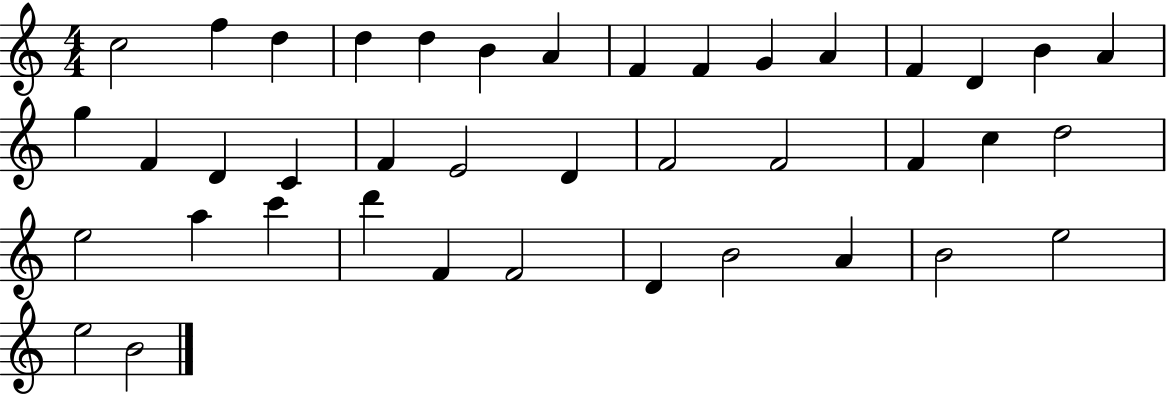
{
  \clef treble
  \numericTimeSignature
  \time 4/4
  \key c \major
  c''2 f''4 d''4 | d''4 d''4 b'4 a'4 | f'4 f'4 g'4 a'4 | f'4 d'4 b'4 a'4 | \break g''4 f'4 d'4 c'4 | f'4 e'2 d'4 | f'2 f'2 | f'4 c''4 d''2 | \break e''2 a''4 c'''4 | d'''4 f'4 f'2 | d'4 b'2 a'4 | b'2 e''2 | \break e''2 b'2 | \bar "|."
}